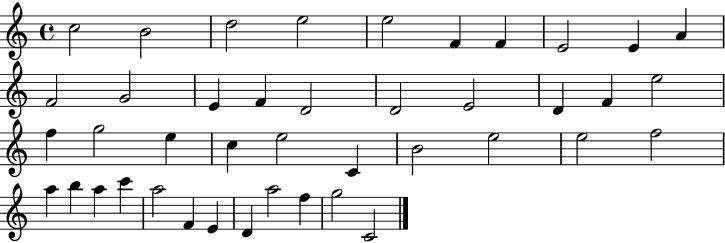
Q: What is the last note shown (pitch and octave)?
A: C4